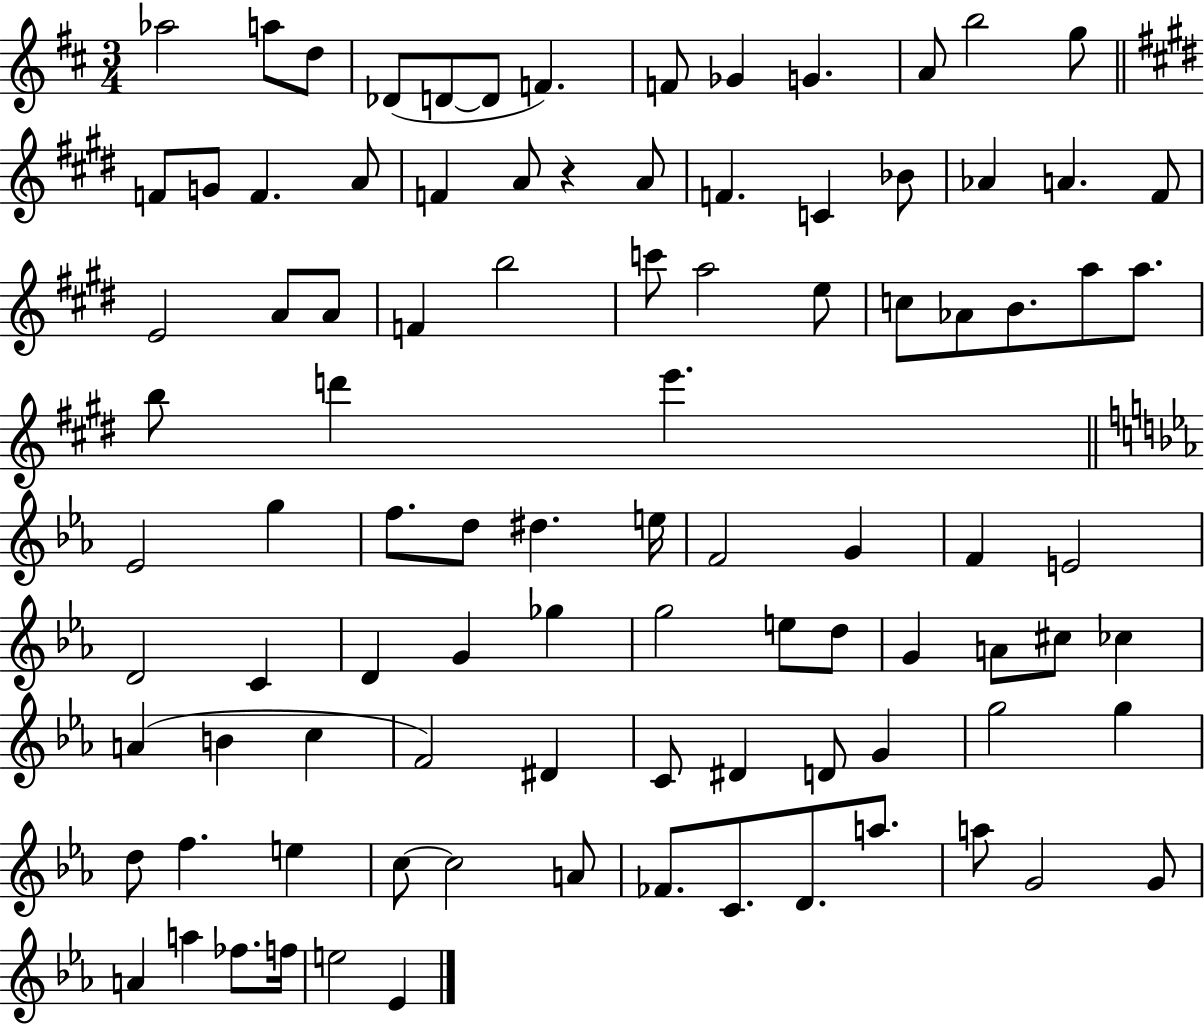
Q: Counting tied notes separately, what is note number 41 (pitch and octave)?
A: D6